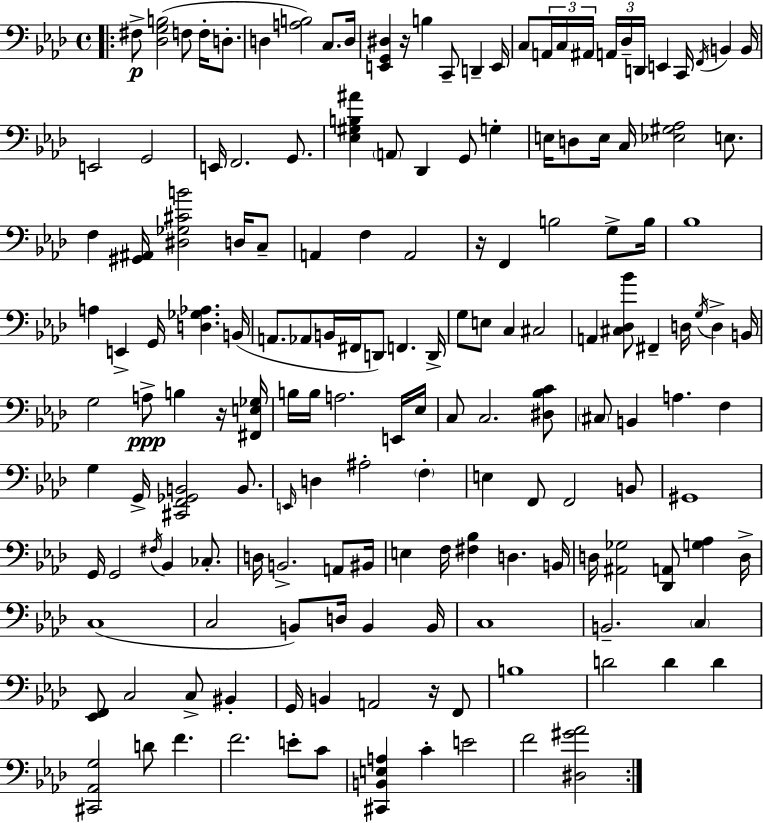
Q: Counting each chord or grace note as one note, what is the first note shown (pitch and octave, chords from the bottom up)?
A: F#3